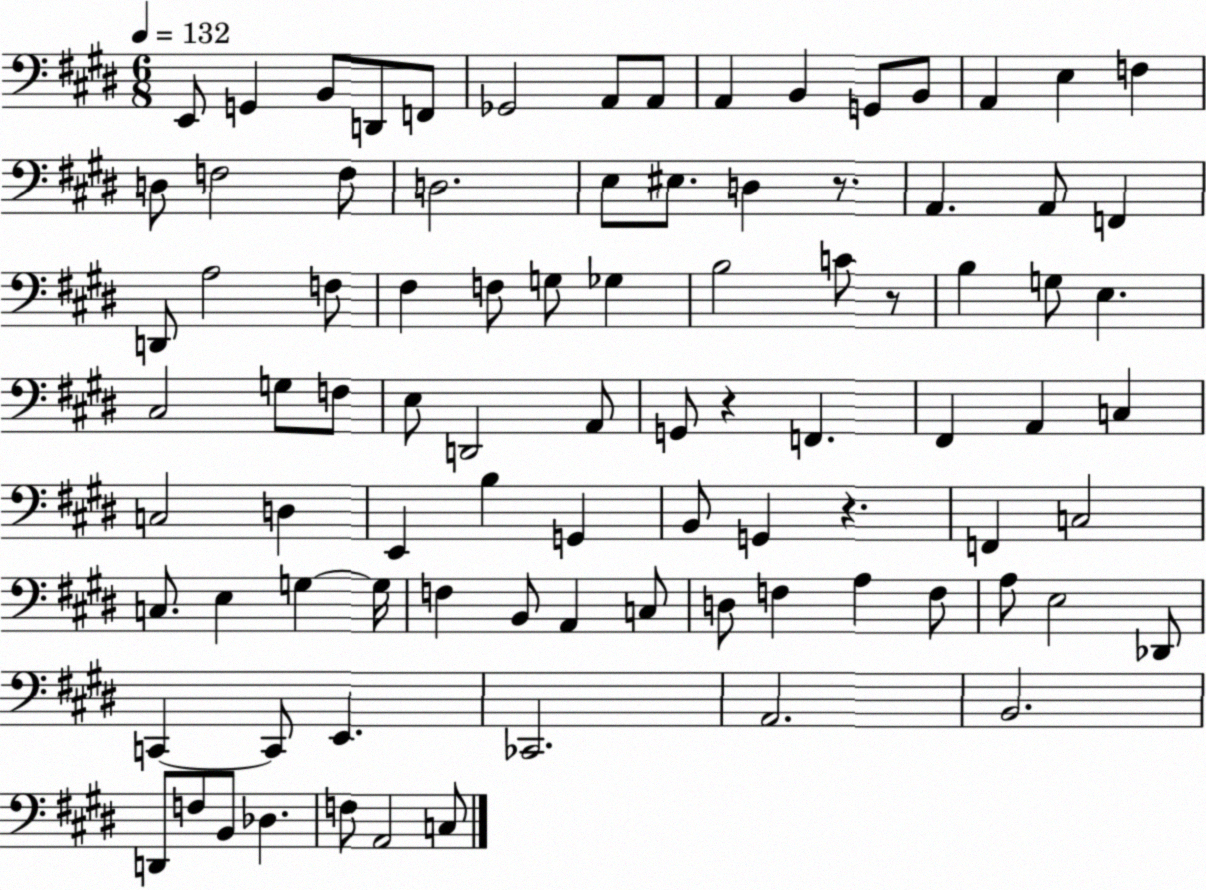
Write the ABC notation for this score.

X:1
T:
M:6/8
L:1/8
Q:1/4=132
K:E clef=bass
E,, =G,,2 B,, =D,, =F,, | _G,,4 A,, A,, | A,,2 B,,2 =G,, B,, | A,,2 E,2 =F,2 |
=D, =F,4 =F, | =D,6 | E, ^E,3/2 =D,2 z3/2 | A,,3 A,, =F,,2 |
=D,, A,4 =F, | F,2 =F, =G, _G,2 | B,4 =C z | B,2 =G, E,3 |
C,4 =G, =F, | E, =D,,4 A,, | =G,, z2 =F,,3 | F,,2 A,,2 =C,2 |
=C,4 =D,2 | E,,2 B,2 =G,,2 | B,, =G,,2 z3 | =F,,2 =C,4 |
=C,3/2 E,2 =G,2- =G,/2 | =F,2 B,, A,,2 =C, | =D, =F,2 A,2 =F, | A, E,4 _D,, |
=C,,2- =C,, E,,3 | _C,,6 | A,,6 | B,,6 |
=D,, =F, B,, _D,3 | =F, A,,4 =C, |]